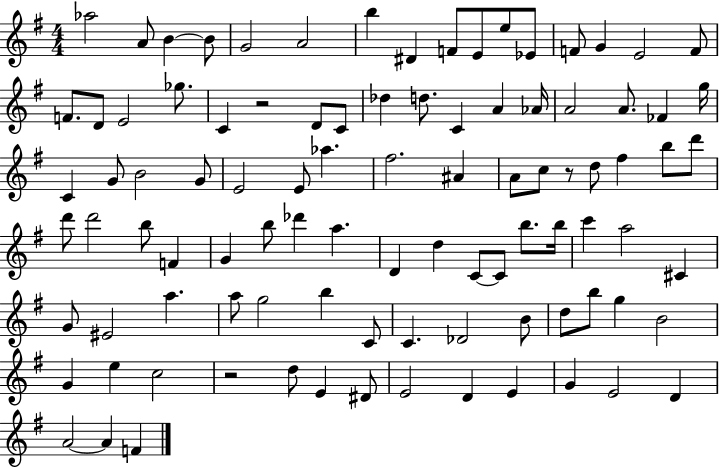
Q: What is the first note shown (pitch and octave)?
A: Ab5